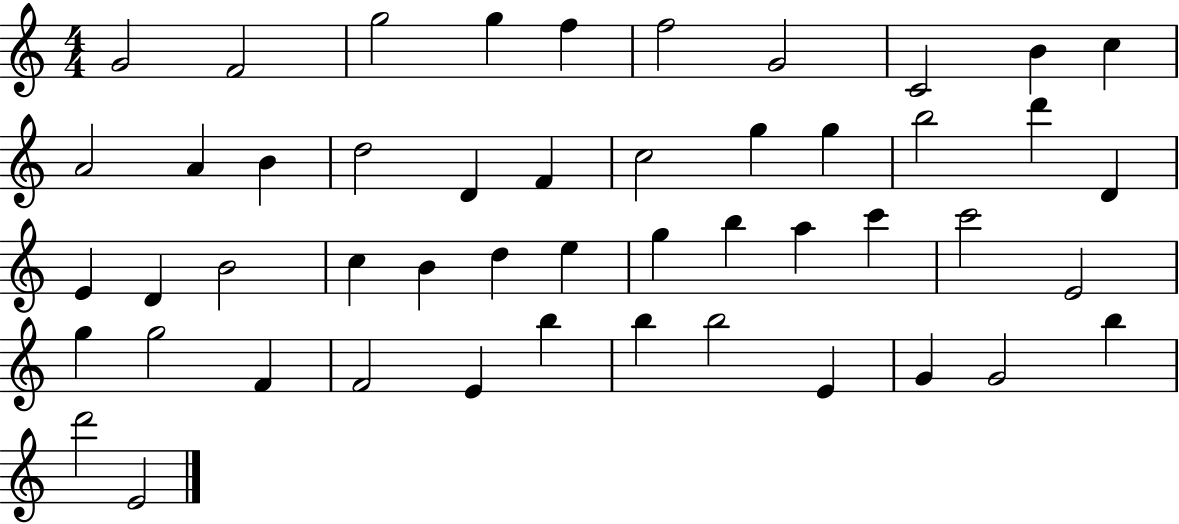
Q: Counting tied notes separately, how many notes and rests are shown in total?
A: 49